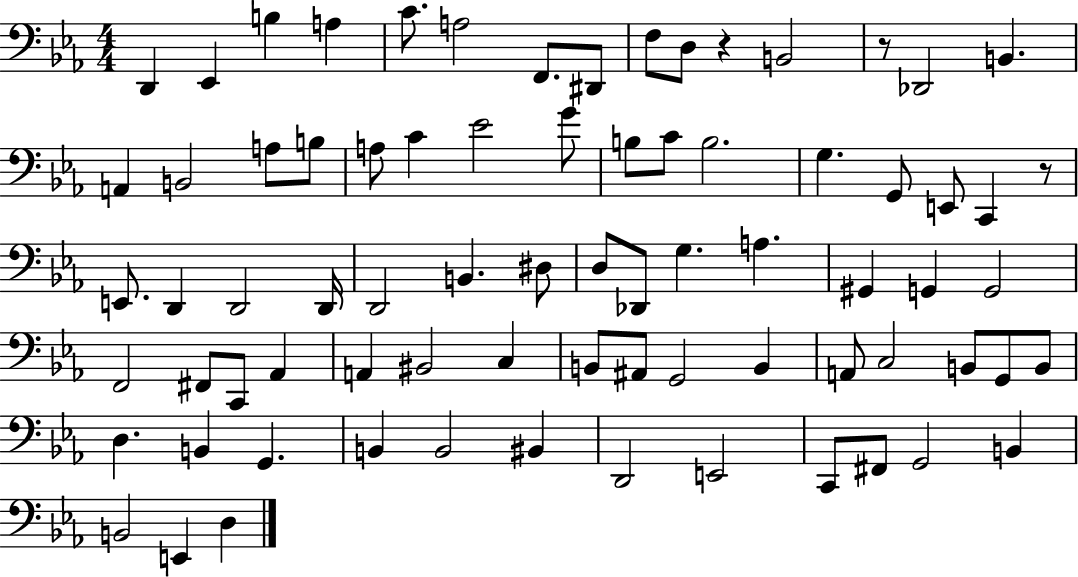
D2/q Eb2/q B3/q A3/q C4/e. A3/h F2/e. D#2/e F3/e D3/e R/q B2/h R/e Db2/h B2/q. A2/q B2/h A3/e B3/e A3/e C4/q Eb4/h G4/e B3/e C4/e B3/h. G3/q. G2/e E2/e C2/q R/e E2/e. D2/q D2/h D2/s D2/h B2/q. D#3/e D3/e Db2/e G3/q. A3/q. G#2/q G2/q G2/h F2/h F#2/e C2/e Ab2/q A2/q B#2/h C3/q B2/e A#2/e G2/h B2/q A2/e C3/h B2/e G2/e B2/e D3/q. B2/q G2/q. B2/q B2/h B#2/q D2/h E2/h C2/e F#2/e G2/h B2/q B2/h E2/q D3/q